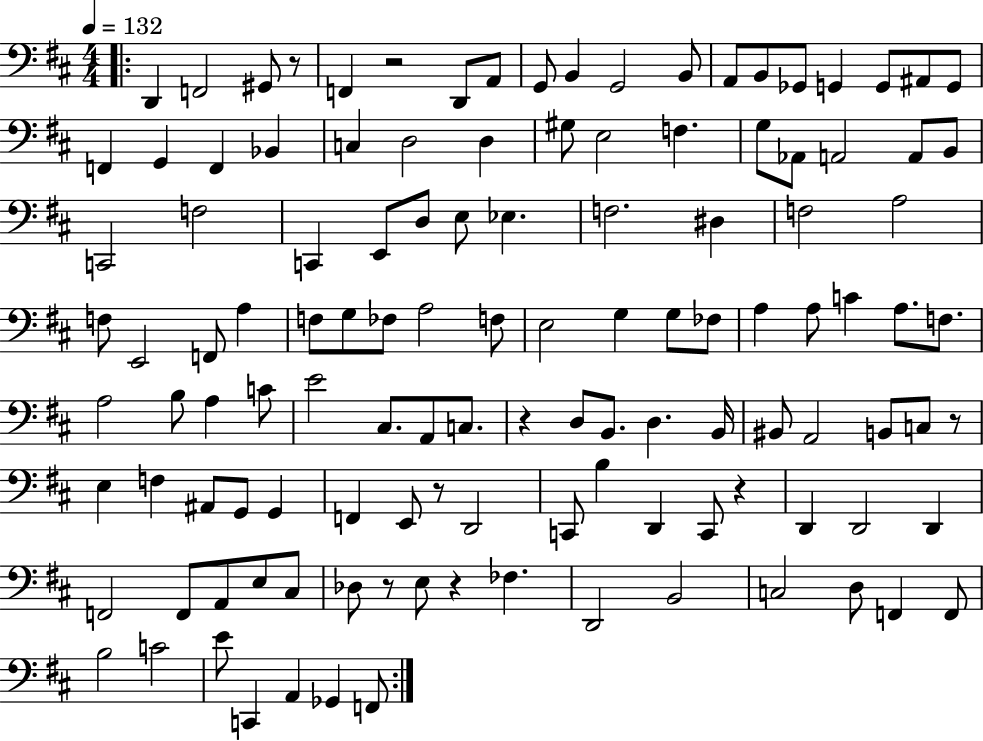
D2/q F2/h G#2/e R/e F2/q R/h D2/e A2/e G2/e B2/q G2/h B2/e A2/e B2/e Gb2/e G2/q G2/e A#2/e G2/e F2/q G2/q F2/q Bb2/q C3/q D3/h D3/q G#3/e E3/h F3/q. G3/e Ab2/e A2/h A2/e B2/e C2/h F3/h C2/q E2/e D3/e E3/e Eb3/q. F3/h. D#3/q F3/h A3/h F3/e E2/h F2/e A3/q F3/e G3/e Fb3/e A3/h F3/e E3/h G3/q G3/e Fb3/e A3/q A3/e C4/q A3/e. F3/e. A3/h B3/e A3/q C4/e E4/h C#3/e. A2/e C3/e. R/q D3/e B2/e. D3/q. B2/s B#2/e A2/h B2/e C3/e R/e E3/q F3/q A#2/e G2/e G2/q F2/q E2/e R/e D2/h C2/e B3/q D2/q C2/e R/q D2/q D2/h D2/q F2/h F2/e A2/e E3/e C#3/e Db3/e R/e E3/e R/q Fb3/q. D2/h B2/h C3/h D3/e F2/q F2/e B3/h C4/h E4/e C2/q A2/q Gb2/q F2/e